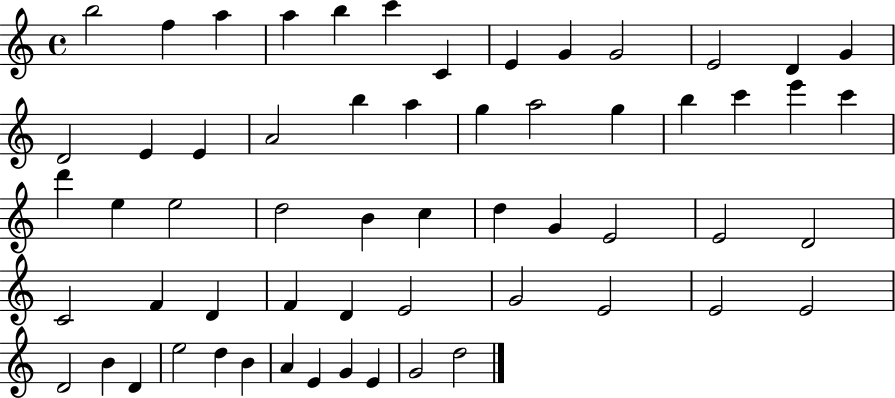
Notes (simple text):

B5/h F5/q A5/q A5/q B5/q C6/q C4/q E4/q G4/q G4/h E4/h D4/q G4/q D4/h E4/q E4/q A4/h B5/q A5/q G5/q A5/h G5/q B5/q C6/q E6/q C6/q D6/q E5/q E5/h D5/h B4/q C5/q D5/q G4/q E4/h E4/h D4/h C4/h F4/q D4/q F4/q D4/q E4/h G4/h E4/h E4/h E4/h D4/h B4/q D4/q E5/h D5/q B4/q A4/q E4/q G4/q E4/q G4/h D5/h